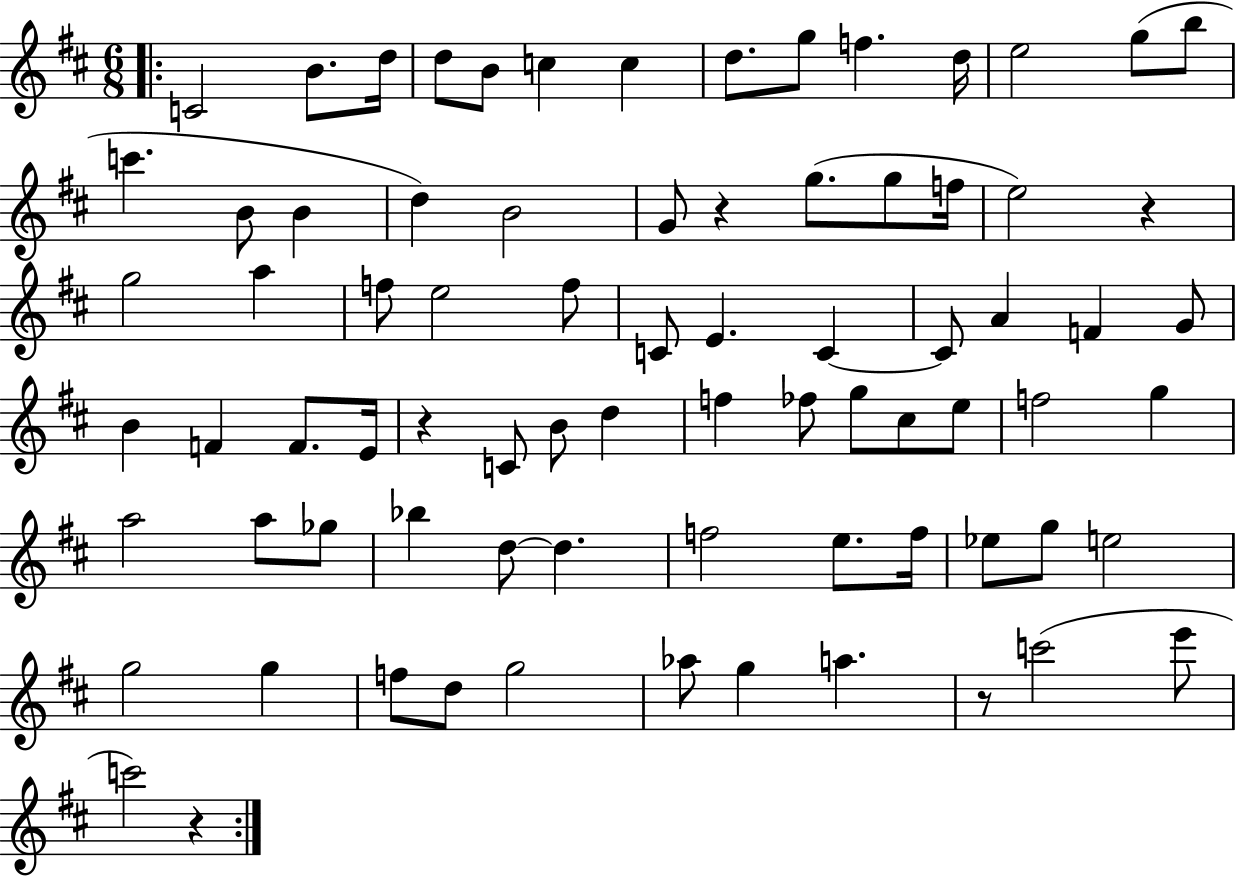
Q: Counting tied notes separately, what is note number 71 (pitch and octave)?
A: C6